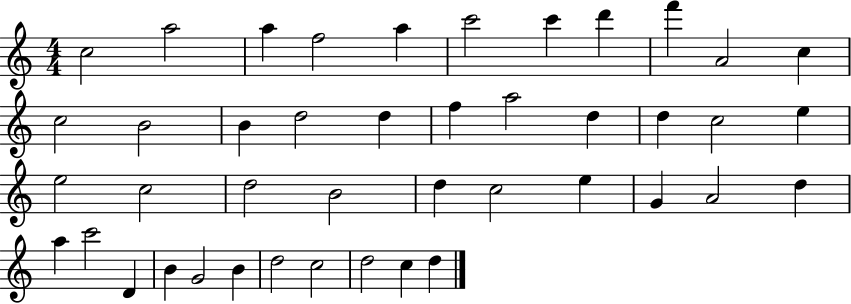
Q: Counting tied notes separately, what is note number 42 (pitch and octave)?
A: C5